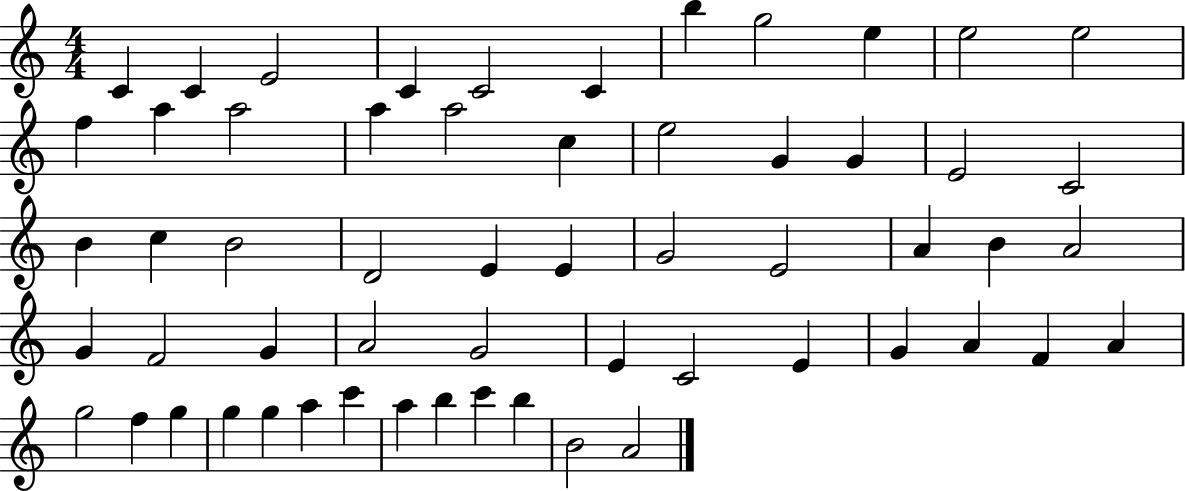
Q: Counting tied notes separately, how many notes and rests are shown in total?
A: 58